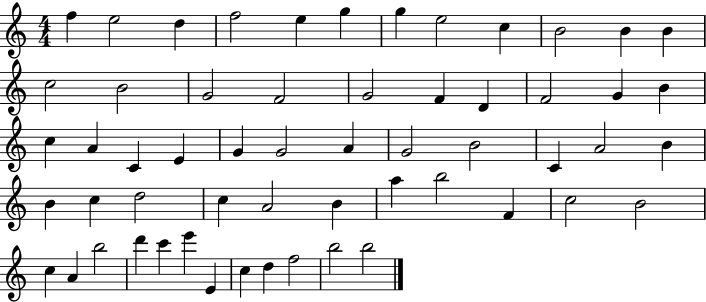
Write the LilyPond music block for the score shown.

{
  \clef treble
  \numericTimeSignature
  \time 4/4
  \key c \major
  f''4 e''2 d''4 | f''2 e''4 g''4 | g''4 e''2 c''4 | b'2 b'4 b'4 | \break c''2 b'2 | g'2 f'2 | g'2 f'4 d'4 | f'2 g'4 b'4 | \break c''4 a'4 c'4 e'4 | g'4 g'2 a'4 | g'2 b'2 | c'4 a'2 b'4 | \break b'4 c''4 d''2 | c''4 a'2 b'4 | a''4 b''2 f'4 | c''2 b'2 | \break c''4 a'4 b''2 | d'''4 c'''4 e'''4 e'4 | c''4 d''4 f''2 | b''2 b''2 | \break \bar "|."
}